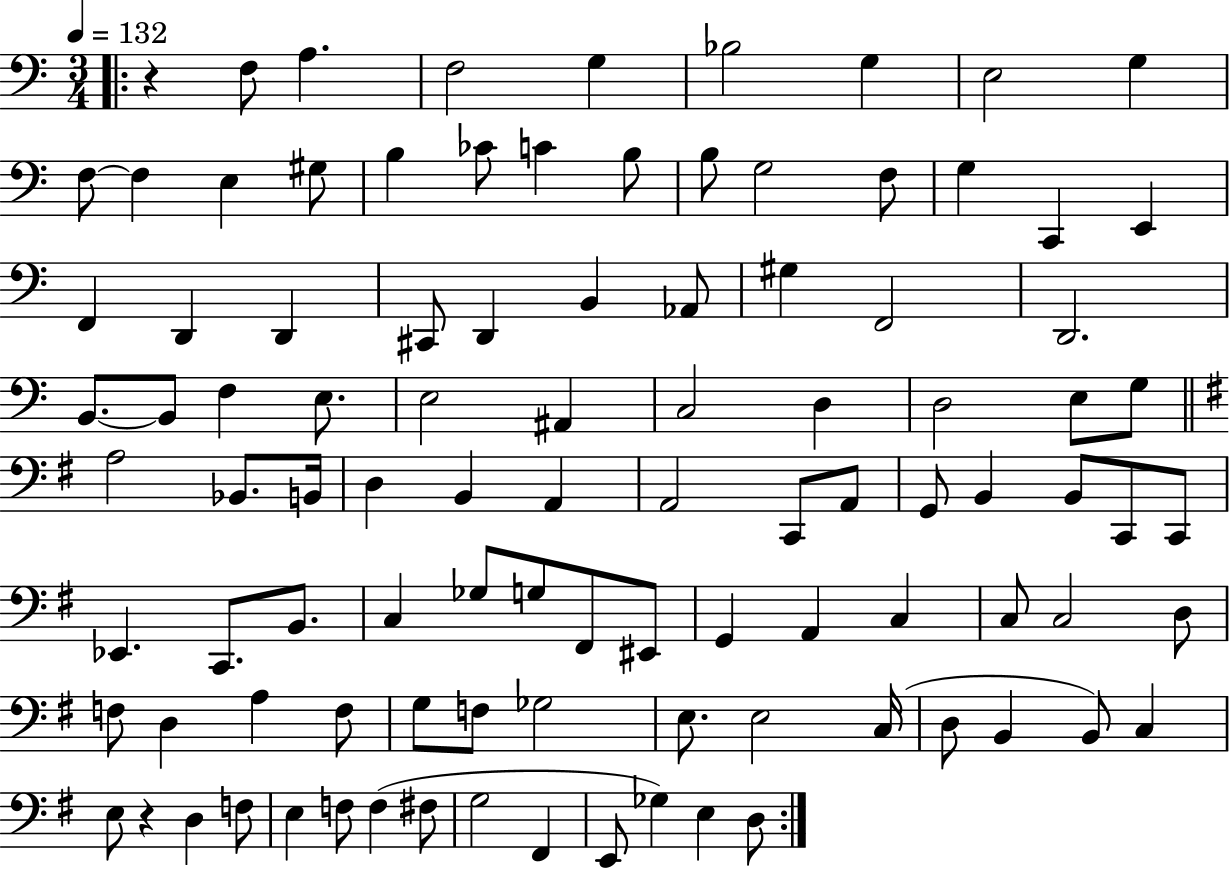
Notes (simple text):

R/q F3/e A3/q. F3/h G3/q Bb3/h G3/q E3/h G3/q F3/e F3/q E3/q G#3/e B3/q Cb4/e C4/q B3/e B3/e G3/h F3/e G3/q C2/q E2/q F2/q D2/q D2/q C#2/e D2/q B2/q Ab2/e G#3/q F2/h D2/h. B2/e. B2/e F3/q E3/e. E3/h A#2/q C3/h D3/q D3/h E3/e G3/e A3/h Bb2/e. B2/s D3/q B2/q A2/q A2/h C2/e A2/e G2/e B2/q B2/e C2/e C2/e Eb2/q. C2/e. B2/e. C3/q Gb3/e G3/e F#2/e E#2/e G2/q A2/q C3/q C3/e C3/h D3/e F3/e D3/q A3/q F3/e G3/e F3/e Gb3/h E3/e. E3/h C3/s D3/e B2/q B2/e C3/q E3/e R/q D3/q F3/e E3/q F3/e F3/q F#3/e G3/h F#2/q E2/e Gb3/q E3/q D3/e